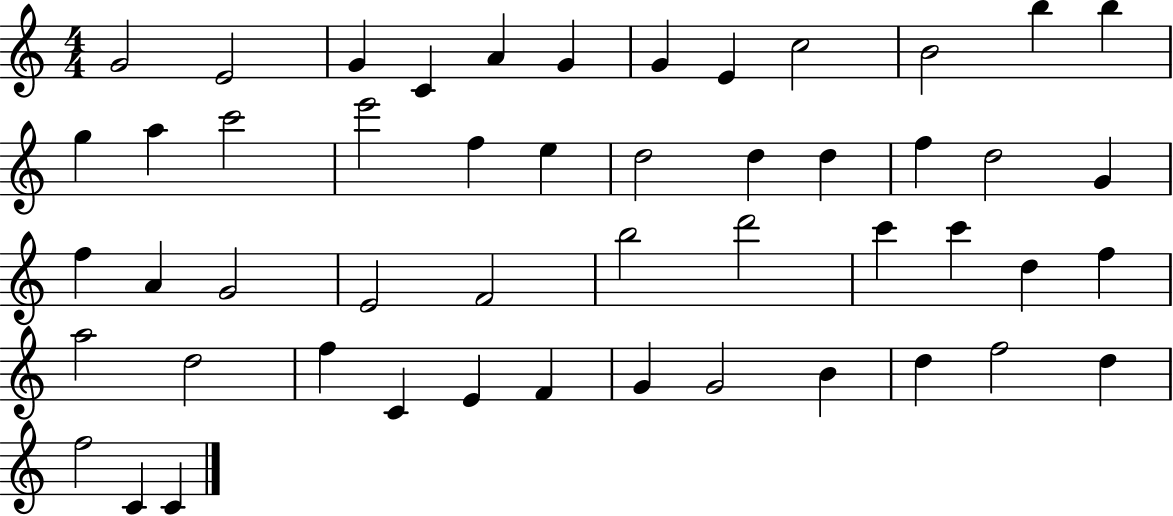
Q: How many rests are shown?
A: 0